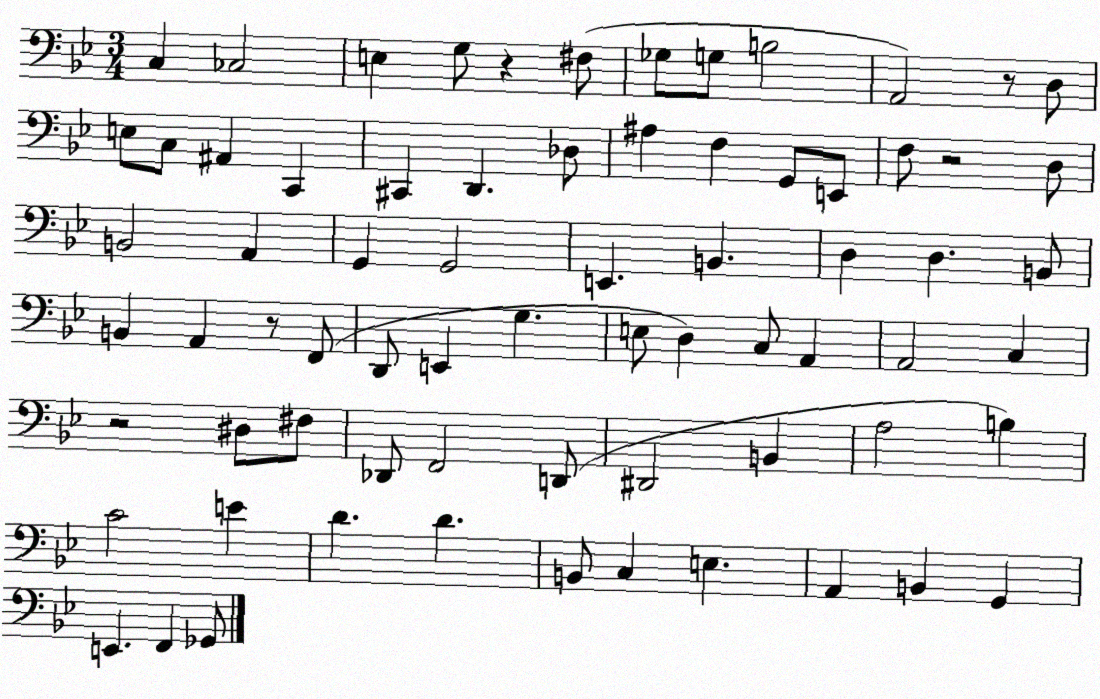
X:1
T:
M:3/4
L:1/8
K:Bb clef=bass
C,2 _C,4 | =E,2 G, z2 (^F, | _G, =G, =B,4 | A,,4) z D, |
=E, C, ^A,,2 C,,2 | ^C,,2 D,,3 _D, | ^A,2 F,2 G,, =E,, | F, z4 D, |
=B,,4 A,,2 | G,,2 G,,4 | =E,,3 =B,,3 | D,2 D,3 =B,, |
=B,,2 A,,2 z (F,, | D,, =E,,2 G,3 | =E, D,2) C, A,,2 | A,,4 C,2 |
z4 ^D, ^F, | _D,, F,,4 (=D,, | ^D,,4 =B,,2 | A,4 =B,2) |
C4 =E2 | D3 D3 | =B,, C,2 =E,3 | A,,2 =B,,2 G,,2 |
=E,,3 F,,2 _G,, |]